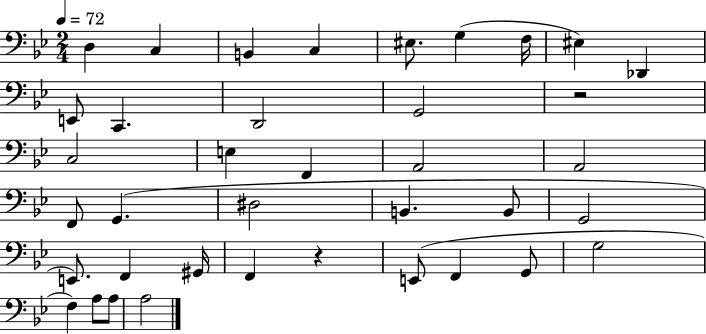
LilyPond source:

{
  \clef bass
  \numericTimeSignature
  \time 2/4
  \key bes \major
  \tempo 4 = 72
  d4 c4 | b,4 c4 | eis8. g4( f16 | eis4) des,4 | \break e,8 c,4. | d,2 | g,2 | r2 | \break c2 | e4 f,4 | a,2 | a,2 | \break f,8 g,4.( | dis2 | b,4. b,8 | g,2 | \break e,8.) f,4 gis,16 | f,4 r4 | e,8( f,4 g,8 | g2 | \break f4) a8 a8 | a2 | \bar "|."
}